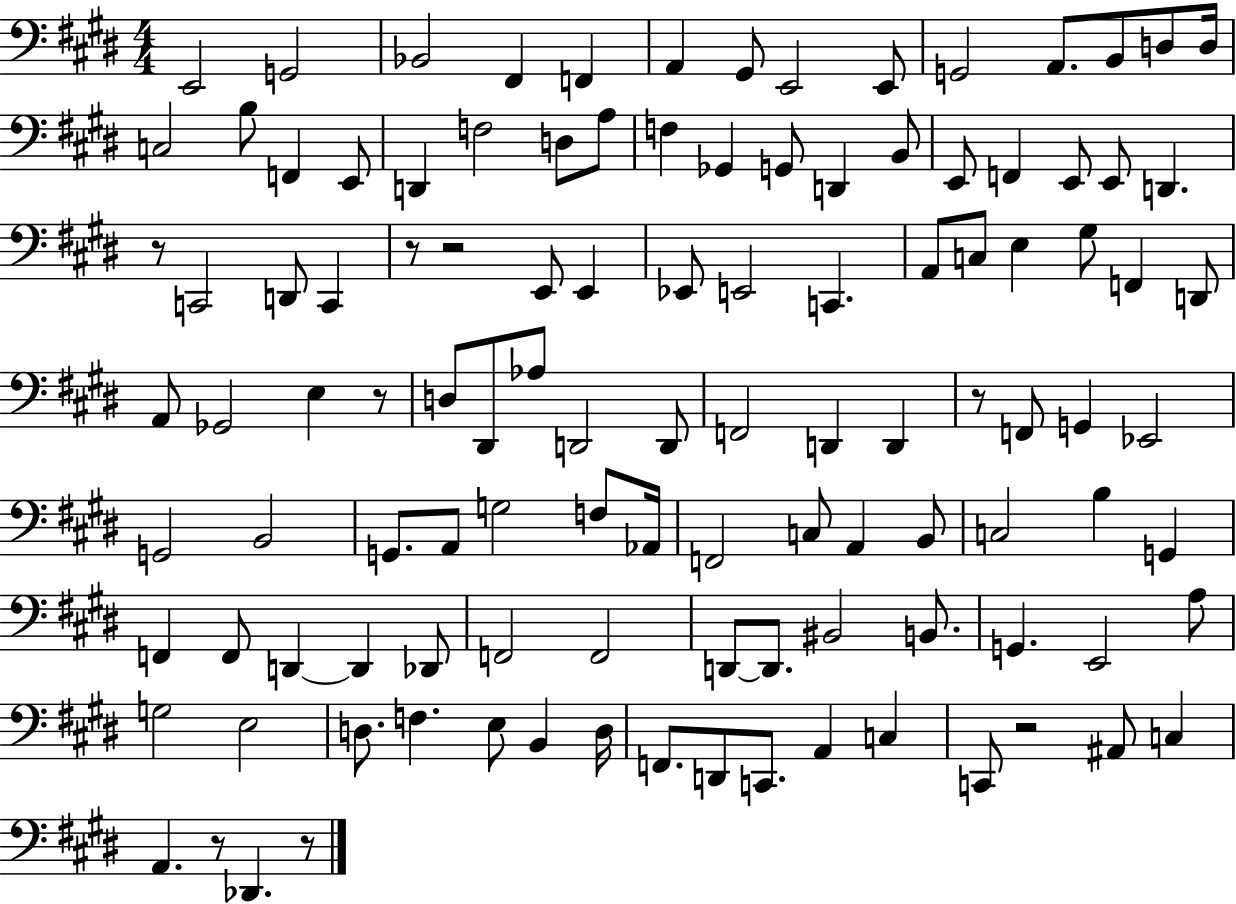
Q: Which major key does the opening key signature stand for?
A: E major